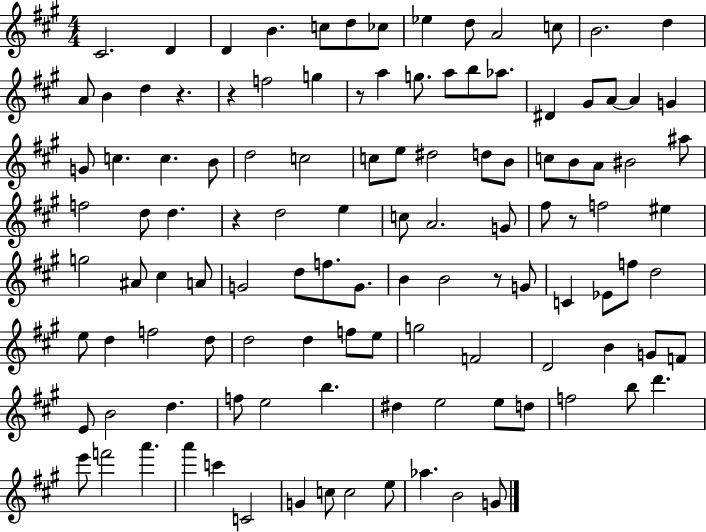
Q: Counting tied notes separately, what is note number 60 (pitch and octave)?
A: G4